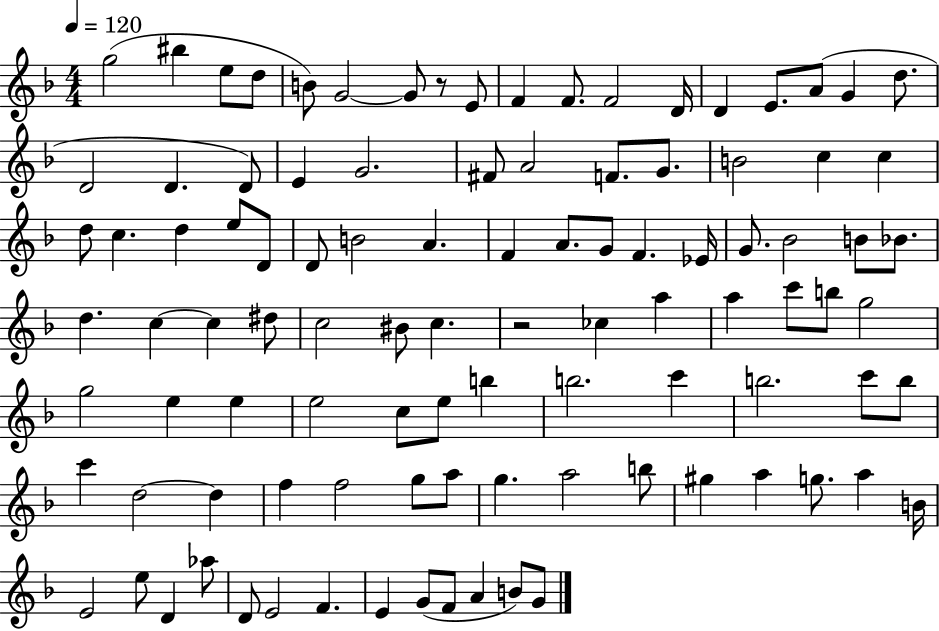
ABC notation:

X:1
T:
M:4/4
L:1/8
Q:1/4=120
K:F
(g4 ^b2 e d | =B) G4- G z E | F2 F3/2 F4 D/2 | D2 E3/2 (A G2 d3/2 |
D4 D3 D) | E2 G6 | ^F A4 =F3/2 G3/2 | =B4 c2 c2 |
d c3 d2 e D | D =B4 A3 | F2 A3/2 G F3 _E/2 | G3/2 B4 =B _B3/2 |
d3 c2- c2 ^d | c4 ^B c3 | z4 _c2 a2 | a2 c' =b g4 |
g4 e2 e2 | e4 c e =b2 | =b6 c'2 | =b6 c' =b |
c'2 d4- d2 | f2 f4 g a | g3 a4 =b | ^g2 a2 =g3/2 a2 =B/2 |
E4 e D2 _a | D E4 F3 | E2 (G F A2 =B) G |]